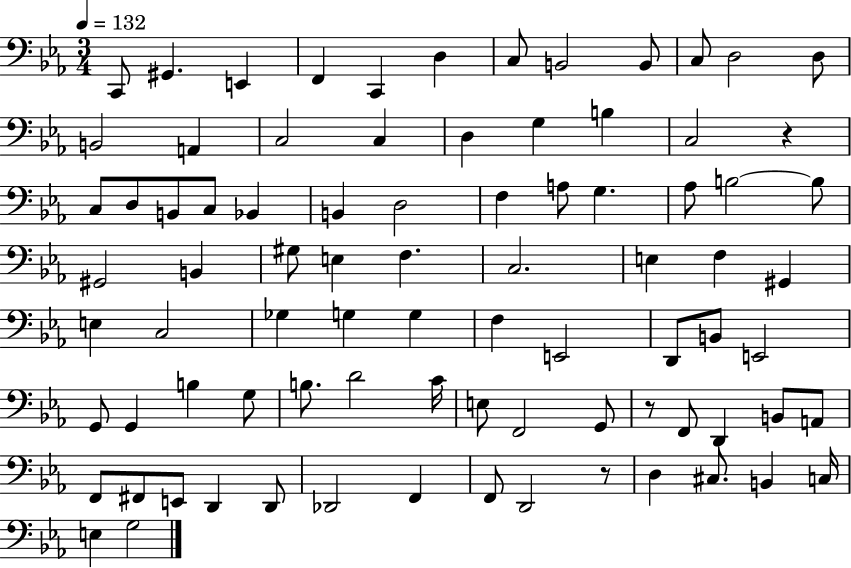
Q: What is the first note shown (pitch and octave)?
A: C2